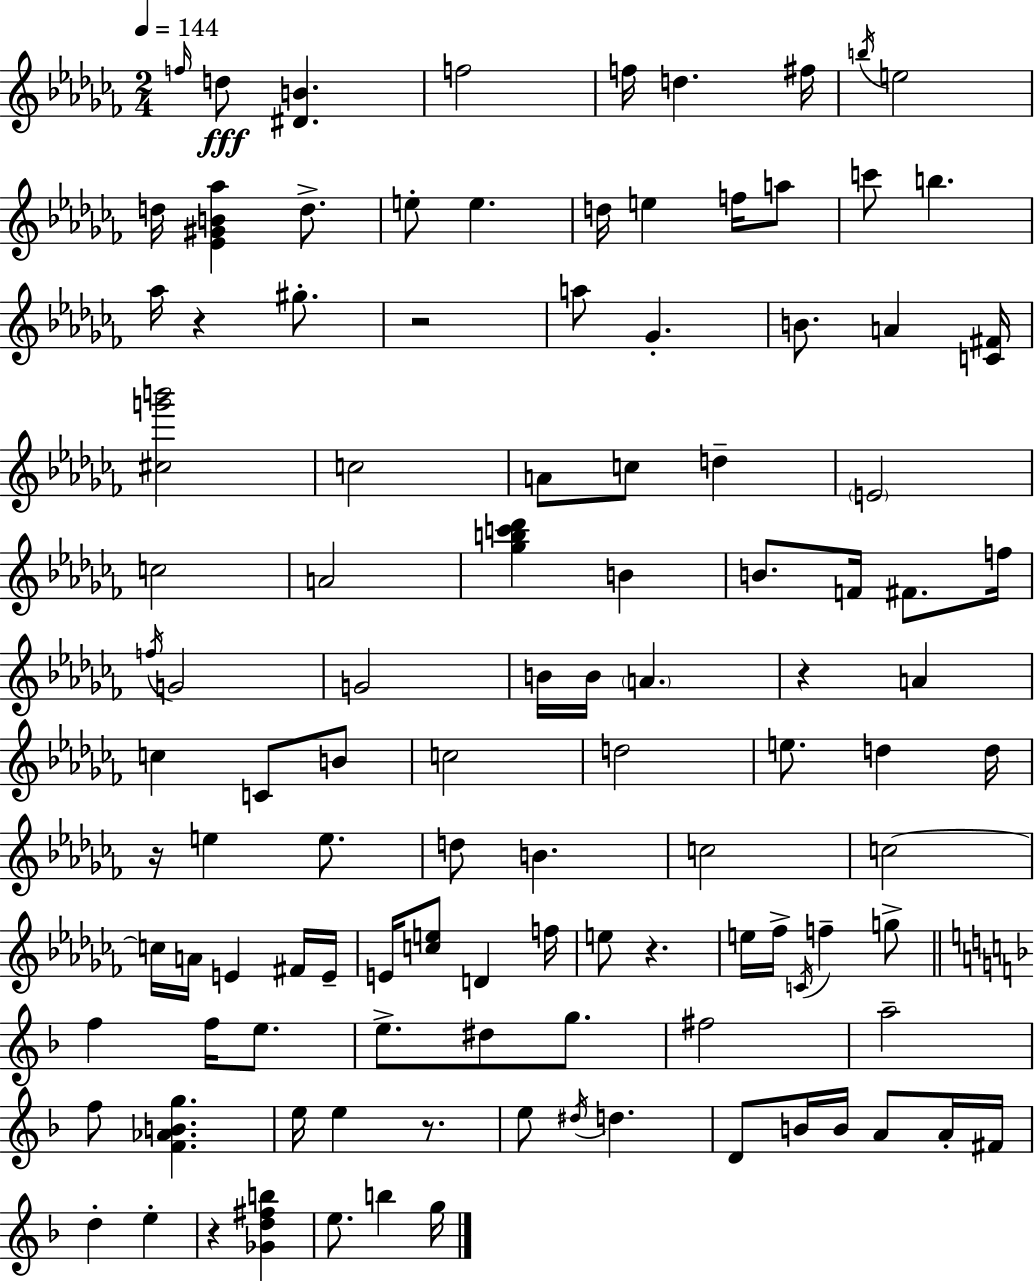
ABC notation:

X:1
T:
M:2/4
L:1/8
Q:1/4=144
K:Abm
{=f/2} !fff!=d [^D=B]3 | =f4 | =f/2 =d3 ^f/2 | {/=b/2} =e4 |
=d/2 [E^G=Ba]2 !accent!=d3/2 | .=e =e3 | =d/2 =e2 =f/2 =a | =c' =b3 |
a/2 z2 .^g3/2 | z4 | =a .G3 | =B3/2 =A2 [=C^F]/2 |
[^c=g'=b']4 | =c4 | =A =c !tenuto!=d2 | =E4 |
=c4 | =A4 | [g=b=c'd']2 =B2 | =B3/2 =F/2 ^F3/2 =f/2 |
{/=f/2} =G4 | =G4 | =B/2 =B/2 =A3 | z2 =A2 |
=c2 =C =B | =c4 | =d4 | =e3/2 =d2 =d/2 |
z/2 =e2 =e3/2 | =d =B3 | =c4 | =c4- |
=c/2 =A/2 =E2 ^F/2 !tenuto!=E/2 | =E/2 [=c=e] =D2 =f/2 | =e z3 | =e/2 !accent!f/2 {/=C/2} !tenuto!=f2 !accent!=g ||
K:F
f2 f/2 e3/2 | !accent!e3/2 ^d g3/2 | ^f4 | !tenuto!a4 |
f [F_A=Bg]3 | e/2 e2 z3/2 | e {/^d/2} =d3 | D =B/2 =B/2 A .A/2 ^F/2 |
.d2 .e2 | z2 [_Gd^f=b]2 | e3/2 =b2 g/2 |]